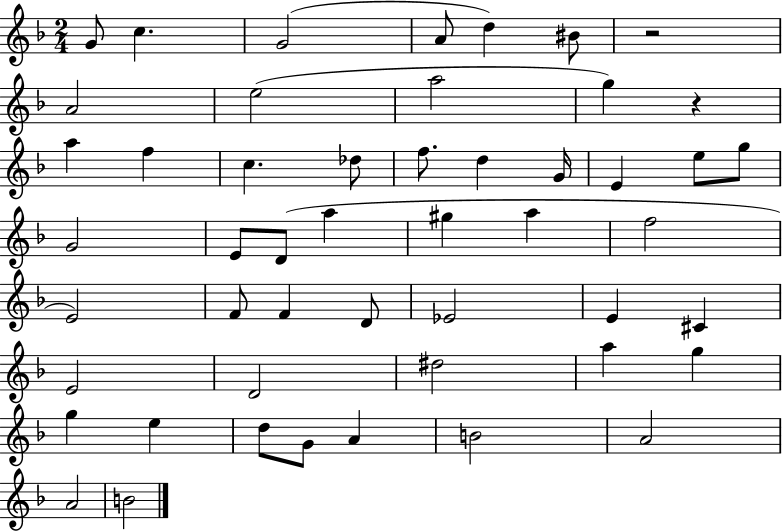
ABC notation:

X:1
T:
M:2/4
L:1/8
K:F
G c3 | (G4 | A d2) ^B | z4 |
A4 | (e4 | a4 | g2) z2 |
a2 f2 | c3 _d | f3/2 d2 G/2 | E2 e g |
G4 | E (D a2 | ^g2 a2 | f4 |
E4) | F F2 D | _E4 | E2 ^C2 |
E4 | D4 | ^d4 | a2 g2 |
g2 e2 | d G A2 | =B4 | A4 |
A4 | =B4 |]